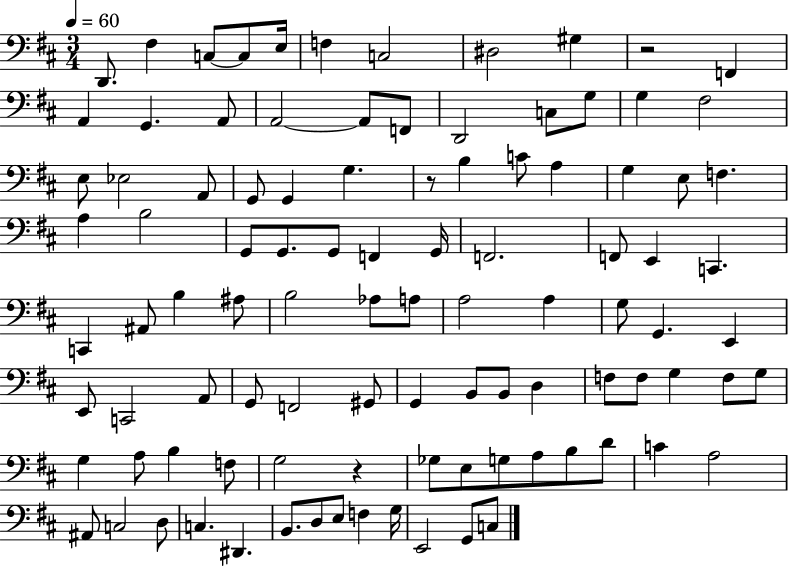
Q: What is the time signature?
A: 3/4